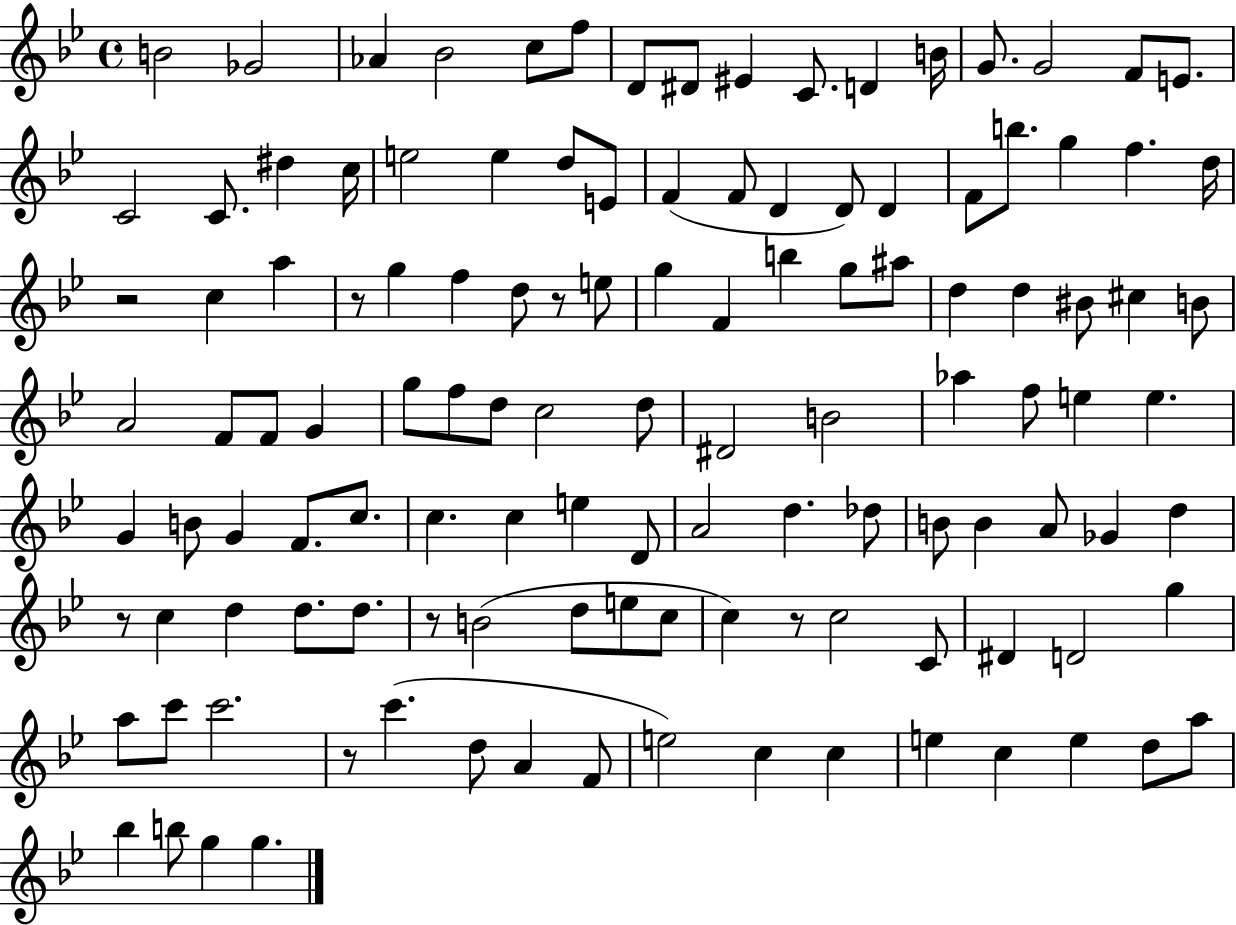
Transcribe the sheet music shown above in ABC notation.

X:1
T:
M:C
L:1/8
K:Bb
=B4 _G4 | _A2 B4 c f | D ^D ^E2 C3/2 =D2 =B/2 | G3/2 G4 F =E3/2 |
C4 C3/2 ^d2 c/2 | =e4 =e2 d =E | (F2 F D2 D) D2 | F =b3/2 g2 f3 d/2 |
z4 c2 a2 | z g2 f2 d z =e | g2 F2 =b2 g ^a | d2 d2 ^B ^c2 =B |
A4 F F G2 | g f d c4 d | ^D4 =B4 | _a2 f =e2 =e3 |
G2 =B G2 F3/2 c3/2 | c3 c2 =e2 D | A4 d3 _d | =B =B2 A _G2 d2 |
z c2 d2 d3/2 d3/2 | z (=B4 d =e c | c2) z c4 C | ^D2 =D4 g2 |
a c' c'6 | z (c'3 d A2 F | =e4) c2 c2 | =e2 c2 =e2 d a |
b2 =b g2 g3 |]